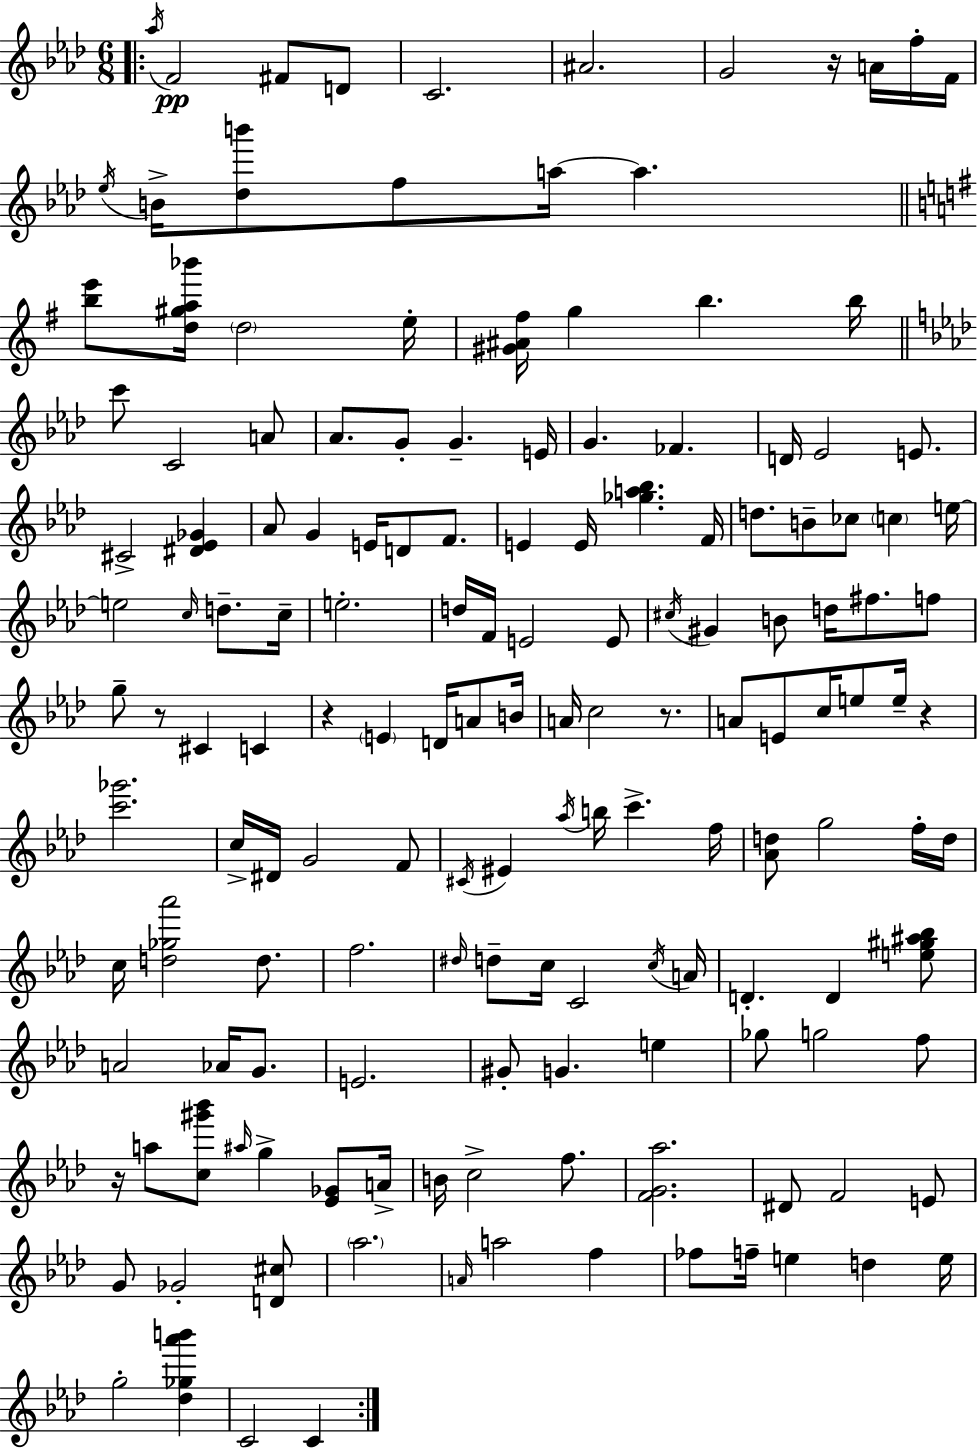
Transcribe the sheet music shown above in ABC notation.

X:1
T:
M:6/8
L:1/8
K:Fm
|: {/a/2} !pp!F4 ^F =D | C6 | ^A6 | G4 z/2 =A/2 .f/2 F/2 |
{/e/2} !accent!=B/2 [d=b'] f =a/2- =a3 ||
K:Em
[be'] [d^ga_b']/2 d4 .e/2 | [^G^Af]/2 =g2 b3 b/2 ||
K:Ab
c' C4 =A | A3/2 .G !tenuto!G3 =E/2 | G3 _F3 | =D/2 E4 =E3/2 |
!accent!^C4 [^DE_G]2 | A G2 =E/2 =D F3/2 | =E2 =E/2 [_g=ab]3 F/2 | =d3/2 !tenuto!=B _c =c2 =e/2- |
=e4 {c/2} !tenuto!=d3/2 !tenuto!c/2 | .=e6 | =d/2 F/2 =E4 =E | {/^c/2} ^G2 =B =d/2 ^f3/2 =f |
!tenuto!g z ^C2 =C2 | z2 =E2 =D/2 =A =B/2 | =A/2 c4 z3/2 | =A =E c/2 =e !tenuto!=e/2 z2 |
[c'_g']6 | !accent!c/2 ^D/2 G4 F | {/^C/2} ^E2 {/a/2} =b/2 !accent!=c'3 f/2 | [A=d] g4 .f/2 =d/2 |
c/2 [=d_ga']4 =d3/2 | f6 | {^d/2} !tenuto!=d c/2 C4 {/c/2} =A/2 | .=D3 =D2 [=e^g^ab] |
=A4 _A/2 G3/2 | =E6 | .^G =G3 =e2 | _g =g4 f |
z/2 =a [c^g'b'] {^a/2} !accent!=g2 [E_G] !accent!=A/2 | =B/2 !accent!c4 f3/2 | [FGa]6 | ^D F4 =E |
G ._G4 [=D^c] | a6 | {=A/2} =a4 f2 | _f !tenuto!=f/2 =e2 =d2 =e/2 |
.g4 [d_ga'=b']2 | C4 C2 :|